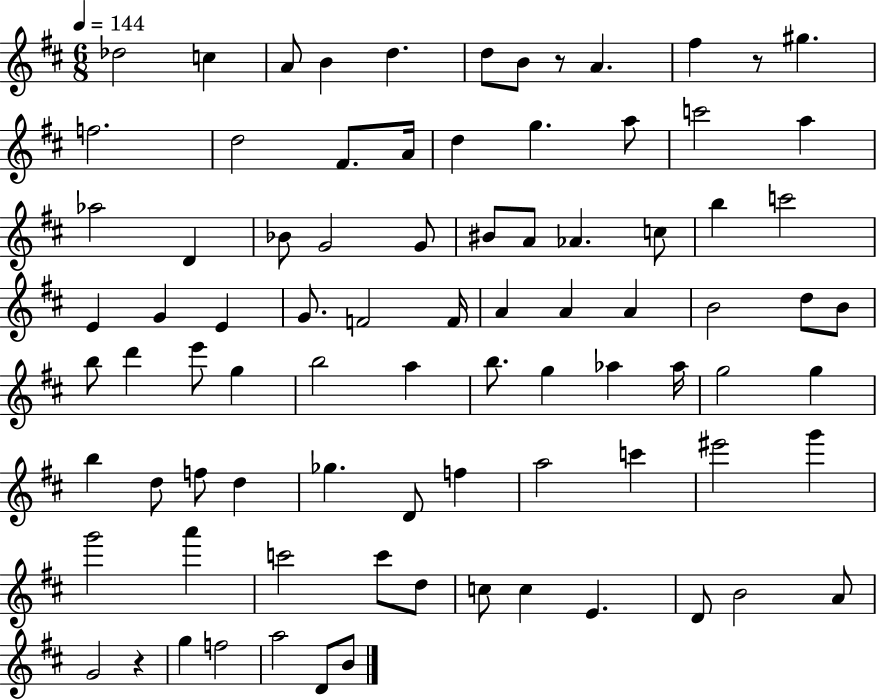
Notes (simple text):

Db5/h C5/q A4/e B4/q D5/q. D5/e B4/e R/e A4/q. F#5/q R/e G#5/q. F5/h. D5/h F#4/e. A4/s D5/q G5/q. A5/e C6/h A5/q Ab5/h D4/q Bb4/e G4/h G4/e B#4/e A4/e Ab4/q. C5/e B5/q C6/h E4/q G4/q E4/q G4/e. F4/h F4/s A4/q A4/q A4/q B4/h D5/e B4/e B5/e D6/q E6/e G5/q B5/h A5/q B5/e. G5/q Ab5/q Ab5/s G5/h G5/q B5/q D5/e F5/e D5/q Gb5/q. D4/e F5/q A5/h C6/q E#6/h G6/q G6/h A6/q C6/h C6/e D5/e C5/e C5/q E4/q. D4/e B4/h A4/e G4/h R/q G5/q F5/h A5/h D4/e B4/e